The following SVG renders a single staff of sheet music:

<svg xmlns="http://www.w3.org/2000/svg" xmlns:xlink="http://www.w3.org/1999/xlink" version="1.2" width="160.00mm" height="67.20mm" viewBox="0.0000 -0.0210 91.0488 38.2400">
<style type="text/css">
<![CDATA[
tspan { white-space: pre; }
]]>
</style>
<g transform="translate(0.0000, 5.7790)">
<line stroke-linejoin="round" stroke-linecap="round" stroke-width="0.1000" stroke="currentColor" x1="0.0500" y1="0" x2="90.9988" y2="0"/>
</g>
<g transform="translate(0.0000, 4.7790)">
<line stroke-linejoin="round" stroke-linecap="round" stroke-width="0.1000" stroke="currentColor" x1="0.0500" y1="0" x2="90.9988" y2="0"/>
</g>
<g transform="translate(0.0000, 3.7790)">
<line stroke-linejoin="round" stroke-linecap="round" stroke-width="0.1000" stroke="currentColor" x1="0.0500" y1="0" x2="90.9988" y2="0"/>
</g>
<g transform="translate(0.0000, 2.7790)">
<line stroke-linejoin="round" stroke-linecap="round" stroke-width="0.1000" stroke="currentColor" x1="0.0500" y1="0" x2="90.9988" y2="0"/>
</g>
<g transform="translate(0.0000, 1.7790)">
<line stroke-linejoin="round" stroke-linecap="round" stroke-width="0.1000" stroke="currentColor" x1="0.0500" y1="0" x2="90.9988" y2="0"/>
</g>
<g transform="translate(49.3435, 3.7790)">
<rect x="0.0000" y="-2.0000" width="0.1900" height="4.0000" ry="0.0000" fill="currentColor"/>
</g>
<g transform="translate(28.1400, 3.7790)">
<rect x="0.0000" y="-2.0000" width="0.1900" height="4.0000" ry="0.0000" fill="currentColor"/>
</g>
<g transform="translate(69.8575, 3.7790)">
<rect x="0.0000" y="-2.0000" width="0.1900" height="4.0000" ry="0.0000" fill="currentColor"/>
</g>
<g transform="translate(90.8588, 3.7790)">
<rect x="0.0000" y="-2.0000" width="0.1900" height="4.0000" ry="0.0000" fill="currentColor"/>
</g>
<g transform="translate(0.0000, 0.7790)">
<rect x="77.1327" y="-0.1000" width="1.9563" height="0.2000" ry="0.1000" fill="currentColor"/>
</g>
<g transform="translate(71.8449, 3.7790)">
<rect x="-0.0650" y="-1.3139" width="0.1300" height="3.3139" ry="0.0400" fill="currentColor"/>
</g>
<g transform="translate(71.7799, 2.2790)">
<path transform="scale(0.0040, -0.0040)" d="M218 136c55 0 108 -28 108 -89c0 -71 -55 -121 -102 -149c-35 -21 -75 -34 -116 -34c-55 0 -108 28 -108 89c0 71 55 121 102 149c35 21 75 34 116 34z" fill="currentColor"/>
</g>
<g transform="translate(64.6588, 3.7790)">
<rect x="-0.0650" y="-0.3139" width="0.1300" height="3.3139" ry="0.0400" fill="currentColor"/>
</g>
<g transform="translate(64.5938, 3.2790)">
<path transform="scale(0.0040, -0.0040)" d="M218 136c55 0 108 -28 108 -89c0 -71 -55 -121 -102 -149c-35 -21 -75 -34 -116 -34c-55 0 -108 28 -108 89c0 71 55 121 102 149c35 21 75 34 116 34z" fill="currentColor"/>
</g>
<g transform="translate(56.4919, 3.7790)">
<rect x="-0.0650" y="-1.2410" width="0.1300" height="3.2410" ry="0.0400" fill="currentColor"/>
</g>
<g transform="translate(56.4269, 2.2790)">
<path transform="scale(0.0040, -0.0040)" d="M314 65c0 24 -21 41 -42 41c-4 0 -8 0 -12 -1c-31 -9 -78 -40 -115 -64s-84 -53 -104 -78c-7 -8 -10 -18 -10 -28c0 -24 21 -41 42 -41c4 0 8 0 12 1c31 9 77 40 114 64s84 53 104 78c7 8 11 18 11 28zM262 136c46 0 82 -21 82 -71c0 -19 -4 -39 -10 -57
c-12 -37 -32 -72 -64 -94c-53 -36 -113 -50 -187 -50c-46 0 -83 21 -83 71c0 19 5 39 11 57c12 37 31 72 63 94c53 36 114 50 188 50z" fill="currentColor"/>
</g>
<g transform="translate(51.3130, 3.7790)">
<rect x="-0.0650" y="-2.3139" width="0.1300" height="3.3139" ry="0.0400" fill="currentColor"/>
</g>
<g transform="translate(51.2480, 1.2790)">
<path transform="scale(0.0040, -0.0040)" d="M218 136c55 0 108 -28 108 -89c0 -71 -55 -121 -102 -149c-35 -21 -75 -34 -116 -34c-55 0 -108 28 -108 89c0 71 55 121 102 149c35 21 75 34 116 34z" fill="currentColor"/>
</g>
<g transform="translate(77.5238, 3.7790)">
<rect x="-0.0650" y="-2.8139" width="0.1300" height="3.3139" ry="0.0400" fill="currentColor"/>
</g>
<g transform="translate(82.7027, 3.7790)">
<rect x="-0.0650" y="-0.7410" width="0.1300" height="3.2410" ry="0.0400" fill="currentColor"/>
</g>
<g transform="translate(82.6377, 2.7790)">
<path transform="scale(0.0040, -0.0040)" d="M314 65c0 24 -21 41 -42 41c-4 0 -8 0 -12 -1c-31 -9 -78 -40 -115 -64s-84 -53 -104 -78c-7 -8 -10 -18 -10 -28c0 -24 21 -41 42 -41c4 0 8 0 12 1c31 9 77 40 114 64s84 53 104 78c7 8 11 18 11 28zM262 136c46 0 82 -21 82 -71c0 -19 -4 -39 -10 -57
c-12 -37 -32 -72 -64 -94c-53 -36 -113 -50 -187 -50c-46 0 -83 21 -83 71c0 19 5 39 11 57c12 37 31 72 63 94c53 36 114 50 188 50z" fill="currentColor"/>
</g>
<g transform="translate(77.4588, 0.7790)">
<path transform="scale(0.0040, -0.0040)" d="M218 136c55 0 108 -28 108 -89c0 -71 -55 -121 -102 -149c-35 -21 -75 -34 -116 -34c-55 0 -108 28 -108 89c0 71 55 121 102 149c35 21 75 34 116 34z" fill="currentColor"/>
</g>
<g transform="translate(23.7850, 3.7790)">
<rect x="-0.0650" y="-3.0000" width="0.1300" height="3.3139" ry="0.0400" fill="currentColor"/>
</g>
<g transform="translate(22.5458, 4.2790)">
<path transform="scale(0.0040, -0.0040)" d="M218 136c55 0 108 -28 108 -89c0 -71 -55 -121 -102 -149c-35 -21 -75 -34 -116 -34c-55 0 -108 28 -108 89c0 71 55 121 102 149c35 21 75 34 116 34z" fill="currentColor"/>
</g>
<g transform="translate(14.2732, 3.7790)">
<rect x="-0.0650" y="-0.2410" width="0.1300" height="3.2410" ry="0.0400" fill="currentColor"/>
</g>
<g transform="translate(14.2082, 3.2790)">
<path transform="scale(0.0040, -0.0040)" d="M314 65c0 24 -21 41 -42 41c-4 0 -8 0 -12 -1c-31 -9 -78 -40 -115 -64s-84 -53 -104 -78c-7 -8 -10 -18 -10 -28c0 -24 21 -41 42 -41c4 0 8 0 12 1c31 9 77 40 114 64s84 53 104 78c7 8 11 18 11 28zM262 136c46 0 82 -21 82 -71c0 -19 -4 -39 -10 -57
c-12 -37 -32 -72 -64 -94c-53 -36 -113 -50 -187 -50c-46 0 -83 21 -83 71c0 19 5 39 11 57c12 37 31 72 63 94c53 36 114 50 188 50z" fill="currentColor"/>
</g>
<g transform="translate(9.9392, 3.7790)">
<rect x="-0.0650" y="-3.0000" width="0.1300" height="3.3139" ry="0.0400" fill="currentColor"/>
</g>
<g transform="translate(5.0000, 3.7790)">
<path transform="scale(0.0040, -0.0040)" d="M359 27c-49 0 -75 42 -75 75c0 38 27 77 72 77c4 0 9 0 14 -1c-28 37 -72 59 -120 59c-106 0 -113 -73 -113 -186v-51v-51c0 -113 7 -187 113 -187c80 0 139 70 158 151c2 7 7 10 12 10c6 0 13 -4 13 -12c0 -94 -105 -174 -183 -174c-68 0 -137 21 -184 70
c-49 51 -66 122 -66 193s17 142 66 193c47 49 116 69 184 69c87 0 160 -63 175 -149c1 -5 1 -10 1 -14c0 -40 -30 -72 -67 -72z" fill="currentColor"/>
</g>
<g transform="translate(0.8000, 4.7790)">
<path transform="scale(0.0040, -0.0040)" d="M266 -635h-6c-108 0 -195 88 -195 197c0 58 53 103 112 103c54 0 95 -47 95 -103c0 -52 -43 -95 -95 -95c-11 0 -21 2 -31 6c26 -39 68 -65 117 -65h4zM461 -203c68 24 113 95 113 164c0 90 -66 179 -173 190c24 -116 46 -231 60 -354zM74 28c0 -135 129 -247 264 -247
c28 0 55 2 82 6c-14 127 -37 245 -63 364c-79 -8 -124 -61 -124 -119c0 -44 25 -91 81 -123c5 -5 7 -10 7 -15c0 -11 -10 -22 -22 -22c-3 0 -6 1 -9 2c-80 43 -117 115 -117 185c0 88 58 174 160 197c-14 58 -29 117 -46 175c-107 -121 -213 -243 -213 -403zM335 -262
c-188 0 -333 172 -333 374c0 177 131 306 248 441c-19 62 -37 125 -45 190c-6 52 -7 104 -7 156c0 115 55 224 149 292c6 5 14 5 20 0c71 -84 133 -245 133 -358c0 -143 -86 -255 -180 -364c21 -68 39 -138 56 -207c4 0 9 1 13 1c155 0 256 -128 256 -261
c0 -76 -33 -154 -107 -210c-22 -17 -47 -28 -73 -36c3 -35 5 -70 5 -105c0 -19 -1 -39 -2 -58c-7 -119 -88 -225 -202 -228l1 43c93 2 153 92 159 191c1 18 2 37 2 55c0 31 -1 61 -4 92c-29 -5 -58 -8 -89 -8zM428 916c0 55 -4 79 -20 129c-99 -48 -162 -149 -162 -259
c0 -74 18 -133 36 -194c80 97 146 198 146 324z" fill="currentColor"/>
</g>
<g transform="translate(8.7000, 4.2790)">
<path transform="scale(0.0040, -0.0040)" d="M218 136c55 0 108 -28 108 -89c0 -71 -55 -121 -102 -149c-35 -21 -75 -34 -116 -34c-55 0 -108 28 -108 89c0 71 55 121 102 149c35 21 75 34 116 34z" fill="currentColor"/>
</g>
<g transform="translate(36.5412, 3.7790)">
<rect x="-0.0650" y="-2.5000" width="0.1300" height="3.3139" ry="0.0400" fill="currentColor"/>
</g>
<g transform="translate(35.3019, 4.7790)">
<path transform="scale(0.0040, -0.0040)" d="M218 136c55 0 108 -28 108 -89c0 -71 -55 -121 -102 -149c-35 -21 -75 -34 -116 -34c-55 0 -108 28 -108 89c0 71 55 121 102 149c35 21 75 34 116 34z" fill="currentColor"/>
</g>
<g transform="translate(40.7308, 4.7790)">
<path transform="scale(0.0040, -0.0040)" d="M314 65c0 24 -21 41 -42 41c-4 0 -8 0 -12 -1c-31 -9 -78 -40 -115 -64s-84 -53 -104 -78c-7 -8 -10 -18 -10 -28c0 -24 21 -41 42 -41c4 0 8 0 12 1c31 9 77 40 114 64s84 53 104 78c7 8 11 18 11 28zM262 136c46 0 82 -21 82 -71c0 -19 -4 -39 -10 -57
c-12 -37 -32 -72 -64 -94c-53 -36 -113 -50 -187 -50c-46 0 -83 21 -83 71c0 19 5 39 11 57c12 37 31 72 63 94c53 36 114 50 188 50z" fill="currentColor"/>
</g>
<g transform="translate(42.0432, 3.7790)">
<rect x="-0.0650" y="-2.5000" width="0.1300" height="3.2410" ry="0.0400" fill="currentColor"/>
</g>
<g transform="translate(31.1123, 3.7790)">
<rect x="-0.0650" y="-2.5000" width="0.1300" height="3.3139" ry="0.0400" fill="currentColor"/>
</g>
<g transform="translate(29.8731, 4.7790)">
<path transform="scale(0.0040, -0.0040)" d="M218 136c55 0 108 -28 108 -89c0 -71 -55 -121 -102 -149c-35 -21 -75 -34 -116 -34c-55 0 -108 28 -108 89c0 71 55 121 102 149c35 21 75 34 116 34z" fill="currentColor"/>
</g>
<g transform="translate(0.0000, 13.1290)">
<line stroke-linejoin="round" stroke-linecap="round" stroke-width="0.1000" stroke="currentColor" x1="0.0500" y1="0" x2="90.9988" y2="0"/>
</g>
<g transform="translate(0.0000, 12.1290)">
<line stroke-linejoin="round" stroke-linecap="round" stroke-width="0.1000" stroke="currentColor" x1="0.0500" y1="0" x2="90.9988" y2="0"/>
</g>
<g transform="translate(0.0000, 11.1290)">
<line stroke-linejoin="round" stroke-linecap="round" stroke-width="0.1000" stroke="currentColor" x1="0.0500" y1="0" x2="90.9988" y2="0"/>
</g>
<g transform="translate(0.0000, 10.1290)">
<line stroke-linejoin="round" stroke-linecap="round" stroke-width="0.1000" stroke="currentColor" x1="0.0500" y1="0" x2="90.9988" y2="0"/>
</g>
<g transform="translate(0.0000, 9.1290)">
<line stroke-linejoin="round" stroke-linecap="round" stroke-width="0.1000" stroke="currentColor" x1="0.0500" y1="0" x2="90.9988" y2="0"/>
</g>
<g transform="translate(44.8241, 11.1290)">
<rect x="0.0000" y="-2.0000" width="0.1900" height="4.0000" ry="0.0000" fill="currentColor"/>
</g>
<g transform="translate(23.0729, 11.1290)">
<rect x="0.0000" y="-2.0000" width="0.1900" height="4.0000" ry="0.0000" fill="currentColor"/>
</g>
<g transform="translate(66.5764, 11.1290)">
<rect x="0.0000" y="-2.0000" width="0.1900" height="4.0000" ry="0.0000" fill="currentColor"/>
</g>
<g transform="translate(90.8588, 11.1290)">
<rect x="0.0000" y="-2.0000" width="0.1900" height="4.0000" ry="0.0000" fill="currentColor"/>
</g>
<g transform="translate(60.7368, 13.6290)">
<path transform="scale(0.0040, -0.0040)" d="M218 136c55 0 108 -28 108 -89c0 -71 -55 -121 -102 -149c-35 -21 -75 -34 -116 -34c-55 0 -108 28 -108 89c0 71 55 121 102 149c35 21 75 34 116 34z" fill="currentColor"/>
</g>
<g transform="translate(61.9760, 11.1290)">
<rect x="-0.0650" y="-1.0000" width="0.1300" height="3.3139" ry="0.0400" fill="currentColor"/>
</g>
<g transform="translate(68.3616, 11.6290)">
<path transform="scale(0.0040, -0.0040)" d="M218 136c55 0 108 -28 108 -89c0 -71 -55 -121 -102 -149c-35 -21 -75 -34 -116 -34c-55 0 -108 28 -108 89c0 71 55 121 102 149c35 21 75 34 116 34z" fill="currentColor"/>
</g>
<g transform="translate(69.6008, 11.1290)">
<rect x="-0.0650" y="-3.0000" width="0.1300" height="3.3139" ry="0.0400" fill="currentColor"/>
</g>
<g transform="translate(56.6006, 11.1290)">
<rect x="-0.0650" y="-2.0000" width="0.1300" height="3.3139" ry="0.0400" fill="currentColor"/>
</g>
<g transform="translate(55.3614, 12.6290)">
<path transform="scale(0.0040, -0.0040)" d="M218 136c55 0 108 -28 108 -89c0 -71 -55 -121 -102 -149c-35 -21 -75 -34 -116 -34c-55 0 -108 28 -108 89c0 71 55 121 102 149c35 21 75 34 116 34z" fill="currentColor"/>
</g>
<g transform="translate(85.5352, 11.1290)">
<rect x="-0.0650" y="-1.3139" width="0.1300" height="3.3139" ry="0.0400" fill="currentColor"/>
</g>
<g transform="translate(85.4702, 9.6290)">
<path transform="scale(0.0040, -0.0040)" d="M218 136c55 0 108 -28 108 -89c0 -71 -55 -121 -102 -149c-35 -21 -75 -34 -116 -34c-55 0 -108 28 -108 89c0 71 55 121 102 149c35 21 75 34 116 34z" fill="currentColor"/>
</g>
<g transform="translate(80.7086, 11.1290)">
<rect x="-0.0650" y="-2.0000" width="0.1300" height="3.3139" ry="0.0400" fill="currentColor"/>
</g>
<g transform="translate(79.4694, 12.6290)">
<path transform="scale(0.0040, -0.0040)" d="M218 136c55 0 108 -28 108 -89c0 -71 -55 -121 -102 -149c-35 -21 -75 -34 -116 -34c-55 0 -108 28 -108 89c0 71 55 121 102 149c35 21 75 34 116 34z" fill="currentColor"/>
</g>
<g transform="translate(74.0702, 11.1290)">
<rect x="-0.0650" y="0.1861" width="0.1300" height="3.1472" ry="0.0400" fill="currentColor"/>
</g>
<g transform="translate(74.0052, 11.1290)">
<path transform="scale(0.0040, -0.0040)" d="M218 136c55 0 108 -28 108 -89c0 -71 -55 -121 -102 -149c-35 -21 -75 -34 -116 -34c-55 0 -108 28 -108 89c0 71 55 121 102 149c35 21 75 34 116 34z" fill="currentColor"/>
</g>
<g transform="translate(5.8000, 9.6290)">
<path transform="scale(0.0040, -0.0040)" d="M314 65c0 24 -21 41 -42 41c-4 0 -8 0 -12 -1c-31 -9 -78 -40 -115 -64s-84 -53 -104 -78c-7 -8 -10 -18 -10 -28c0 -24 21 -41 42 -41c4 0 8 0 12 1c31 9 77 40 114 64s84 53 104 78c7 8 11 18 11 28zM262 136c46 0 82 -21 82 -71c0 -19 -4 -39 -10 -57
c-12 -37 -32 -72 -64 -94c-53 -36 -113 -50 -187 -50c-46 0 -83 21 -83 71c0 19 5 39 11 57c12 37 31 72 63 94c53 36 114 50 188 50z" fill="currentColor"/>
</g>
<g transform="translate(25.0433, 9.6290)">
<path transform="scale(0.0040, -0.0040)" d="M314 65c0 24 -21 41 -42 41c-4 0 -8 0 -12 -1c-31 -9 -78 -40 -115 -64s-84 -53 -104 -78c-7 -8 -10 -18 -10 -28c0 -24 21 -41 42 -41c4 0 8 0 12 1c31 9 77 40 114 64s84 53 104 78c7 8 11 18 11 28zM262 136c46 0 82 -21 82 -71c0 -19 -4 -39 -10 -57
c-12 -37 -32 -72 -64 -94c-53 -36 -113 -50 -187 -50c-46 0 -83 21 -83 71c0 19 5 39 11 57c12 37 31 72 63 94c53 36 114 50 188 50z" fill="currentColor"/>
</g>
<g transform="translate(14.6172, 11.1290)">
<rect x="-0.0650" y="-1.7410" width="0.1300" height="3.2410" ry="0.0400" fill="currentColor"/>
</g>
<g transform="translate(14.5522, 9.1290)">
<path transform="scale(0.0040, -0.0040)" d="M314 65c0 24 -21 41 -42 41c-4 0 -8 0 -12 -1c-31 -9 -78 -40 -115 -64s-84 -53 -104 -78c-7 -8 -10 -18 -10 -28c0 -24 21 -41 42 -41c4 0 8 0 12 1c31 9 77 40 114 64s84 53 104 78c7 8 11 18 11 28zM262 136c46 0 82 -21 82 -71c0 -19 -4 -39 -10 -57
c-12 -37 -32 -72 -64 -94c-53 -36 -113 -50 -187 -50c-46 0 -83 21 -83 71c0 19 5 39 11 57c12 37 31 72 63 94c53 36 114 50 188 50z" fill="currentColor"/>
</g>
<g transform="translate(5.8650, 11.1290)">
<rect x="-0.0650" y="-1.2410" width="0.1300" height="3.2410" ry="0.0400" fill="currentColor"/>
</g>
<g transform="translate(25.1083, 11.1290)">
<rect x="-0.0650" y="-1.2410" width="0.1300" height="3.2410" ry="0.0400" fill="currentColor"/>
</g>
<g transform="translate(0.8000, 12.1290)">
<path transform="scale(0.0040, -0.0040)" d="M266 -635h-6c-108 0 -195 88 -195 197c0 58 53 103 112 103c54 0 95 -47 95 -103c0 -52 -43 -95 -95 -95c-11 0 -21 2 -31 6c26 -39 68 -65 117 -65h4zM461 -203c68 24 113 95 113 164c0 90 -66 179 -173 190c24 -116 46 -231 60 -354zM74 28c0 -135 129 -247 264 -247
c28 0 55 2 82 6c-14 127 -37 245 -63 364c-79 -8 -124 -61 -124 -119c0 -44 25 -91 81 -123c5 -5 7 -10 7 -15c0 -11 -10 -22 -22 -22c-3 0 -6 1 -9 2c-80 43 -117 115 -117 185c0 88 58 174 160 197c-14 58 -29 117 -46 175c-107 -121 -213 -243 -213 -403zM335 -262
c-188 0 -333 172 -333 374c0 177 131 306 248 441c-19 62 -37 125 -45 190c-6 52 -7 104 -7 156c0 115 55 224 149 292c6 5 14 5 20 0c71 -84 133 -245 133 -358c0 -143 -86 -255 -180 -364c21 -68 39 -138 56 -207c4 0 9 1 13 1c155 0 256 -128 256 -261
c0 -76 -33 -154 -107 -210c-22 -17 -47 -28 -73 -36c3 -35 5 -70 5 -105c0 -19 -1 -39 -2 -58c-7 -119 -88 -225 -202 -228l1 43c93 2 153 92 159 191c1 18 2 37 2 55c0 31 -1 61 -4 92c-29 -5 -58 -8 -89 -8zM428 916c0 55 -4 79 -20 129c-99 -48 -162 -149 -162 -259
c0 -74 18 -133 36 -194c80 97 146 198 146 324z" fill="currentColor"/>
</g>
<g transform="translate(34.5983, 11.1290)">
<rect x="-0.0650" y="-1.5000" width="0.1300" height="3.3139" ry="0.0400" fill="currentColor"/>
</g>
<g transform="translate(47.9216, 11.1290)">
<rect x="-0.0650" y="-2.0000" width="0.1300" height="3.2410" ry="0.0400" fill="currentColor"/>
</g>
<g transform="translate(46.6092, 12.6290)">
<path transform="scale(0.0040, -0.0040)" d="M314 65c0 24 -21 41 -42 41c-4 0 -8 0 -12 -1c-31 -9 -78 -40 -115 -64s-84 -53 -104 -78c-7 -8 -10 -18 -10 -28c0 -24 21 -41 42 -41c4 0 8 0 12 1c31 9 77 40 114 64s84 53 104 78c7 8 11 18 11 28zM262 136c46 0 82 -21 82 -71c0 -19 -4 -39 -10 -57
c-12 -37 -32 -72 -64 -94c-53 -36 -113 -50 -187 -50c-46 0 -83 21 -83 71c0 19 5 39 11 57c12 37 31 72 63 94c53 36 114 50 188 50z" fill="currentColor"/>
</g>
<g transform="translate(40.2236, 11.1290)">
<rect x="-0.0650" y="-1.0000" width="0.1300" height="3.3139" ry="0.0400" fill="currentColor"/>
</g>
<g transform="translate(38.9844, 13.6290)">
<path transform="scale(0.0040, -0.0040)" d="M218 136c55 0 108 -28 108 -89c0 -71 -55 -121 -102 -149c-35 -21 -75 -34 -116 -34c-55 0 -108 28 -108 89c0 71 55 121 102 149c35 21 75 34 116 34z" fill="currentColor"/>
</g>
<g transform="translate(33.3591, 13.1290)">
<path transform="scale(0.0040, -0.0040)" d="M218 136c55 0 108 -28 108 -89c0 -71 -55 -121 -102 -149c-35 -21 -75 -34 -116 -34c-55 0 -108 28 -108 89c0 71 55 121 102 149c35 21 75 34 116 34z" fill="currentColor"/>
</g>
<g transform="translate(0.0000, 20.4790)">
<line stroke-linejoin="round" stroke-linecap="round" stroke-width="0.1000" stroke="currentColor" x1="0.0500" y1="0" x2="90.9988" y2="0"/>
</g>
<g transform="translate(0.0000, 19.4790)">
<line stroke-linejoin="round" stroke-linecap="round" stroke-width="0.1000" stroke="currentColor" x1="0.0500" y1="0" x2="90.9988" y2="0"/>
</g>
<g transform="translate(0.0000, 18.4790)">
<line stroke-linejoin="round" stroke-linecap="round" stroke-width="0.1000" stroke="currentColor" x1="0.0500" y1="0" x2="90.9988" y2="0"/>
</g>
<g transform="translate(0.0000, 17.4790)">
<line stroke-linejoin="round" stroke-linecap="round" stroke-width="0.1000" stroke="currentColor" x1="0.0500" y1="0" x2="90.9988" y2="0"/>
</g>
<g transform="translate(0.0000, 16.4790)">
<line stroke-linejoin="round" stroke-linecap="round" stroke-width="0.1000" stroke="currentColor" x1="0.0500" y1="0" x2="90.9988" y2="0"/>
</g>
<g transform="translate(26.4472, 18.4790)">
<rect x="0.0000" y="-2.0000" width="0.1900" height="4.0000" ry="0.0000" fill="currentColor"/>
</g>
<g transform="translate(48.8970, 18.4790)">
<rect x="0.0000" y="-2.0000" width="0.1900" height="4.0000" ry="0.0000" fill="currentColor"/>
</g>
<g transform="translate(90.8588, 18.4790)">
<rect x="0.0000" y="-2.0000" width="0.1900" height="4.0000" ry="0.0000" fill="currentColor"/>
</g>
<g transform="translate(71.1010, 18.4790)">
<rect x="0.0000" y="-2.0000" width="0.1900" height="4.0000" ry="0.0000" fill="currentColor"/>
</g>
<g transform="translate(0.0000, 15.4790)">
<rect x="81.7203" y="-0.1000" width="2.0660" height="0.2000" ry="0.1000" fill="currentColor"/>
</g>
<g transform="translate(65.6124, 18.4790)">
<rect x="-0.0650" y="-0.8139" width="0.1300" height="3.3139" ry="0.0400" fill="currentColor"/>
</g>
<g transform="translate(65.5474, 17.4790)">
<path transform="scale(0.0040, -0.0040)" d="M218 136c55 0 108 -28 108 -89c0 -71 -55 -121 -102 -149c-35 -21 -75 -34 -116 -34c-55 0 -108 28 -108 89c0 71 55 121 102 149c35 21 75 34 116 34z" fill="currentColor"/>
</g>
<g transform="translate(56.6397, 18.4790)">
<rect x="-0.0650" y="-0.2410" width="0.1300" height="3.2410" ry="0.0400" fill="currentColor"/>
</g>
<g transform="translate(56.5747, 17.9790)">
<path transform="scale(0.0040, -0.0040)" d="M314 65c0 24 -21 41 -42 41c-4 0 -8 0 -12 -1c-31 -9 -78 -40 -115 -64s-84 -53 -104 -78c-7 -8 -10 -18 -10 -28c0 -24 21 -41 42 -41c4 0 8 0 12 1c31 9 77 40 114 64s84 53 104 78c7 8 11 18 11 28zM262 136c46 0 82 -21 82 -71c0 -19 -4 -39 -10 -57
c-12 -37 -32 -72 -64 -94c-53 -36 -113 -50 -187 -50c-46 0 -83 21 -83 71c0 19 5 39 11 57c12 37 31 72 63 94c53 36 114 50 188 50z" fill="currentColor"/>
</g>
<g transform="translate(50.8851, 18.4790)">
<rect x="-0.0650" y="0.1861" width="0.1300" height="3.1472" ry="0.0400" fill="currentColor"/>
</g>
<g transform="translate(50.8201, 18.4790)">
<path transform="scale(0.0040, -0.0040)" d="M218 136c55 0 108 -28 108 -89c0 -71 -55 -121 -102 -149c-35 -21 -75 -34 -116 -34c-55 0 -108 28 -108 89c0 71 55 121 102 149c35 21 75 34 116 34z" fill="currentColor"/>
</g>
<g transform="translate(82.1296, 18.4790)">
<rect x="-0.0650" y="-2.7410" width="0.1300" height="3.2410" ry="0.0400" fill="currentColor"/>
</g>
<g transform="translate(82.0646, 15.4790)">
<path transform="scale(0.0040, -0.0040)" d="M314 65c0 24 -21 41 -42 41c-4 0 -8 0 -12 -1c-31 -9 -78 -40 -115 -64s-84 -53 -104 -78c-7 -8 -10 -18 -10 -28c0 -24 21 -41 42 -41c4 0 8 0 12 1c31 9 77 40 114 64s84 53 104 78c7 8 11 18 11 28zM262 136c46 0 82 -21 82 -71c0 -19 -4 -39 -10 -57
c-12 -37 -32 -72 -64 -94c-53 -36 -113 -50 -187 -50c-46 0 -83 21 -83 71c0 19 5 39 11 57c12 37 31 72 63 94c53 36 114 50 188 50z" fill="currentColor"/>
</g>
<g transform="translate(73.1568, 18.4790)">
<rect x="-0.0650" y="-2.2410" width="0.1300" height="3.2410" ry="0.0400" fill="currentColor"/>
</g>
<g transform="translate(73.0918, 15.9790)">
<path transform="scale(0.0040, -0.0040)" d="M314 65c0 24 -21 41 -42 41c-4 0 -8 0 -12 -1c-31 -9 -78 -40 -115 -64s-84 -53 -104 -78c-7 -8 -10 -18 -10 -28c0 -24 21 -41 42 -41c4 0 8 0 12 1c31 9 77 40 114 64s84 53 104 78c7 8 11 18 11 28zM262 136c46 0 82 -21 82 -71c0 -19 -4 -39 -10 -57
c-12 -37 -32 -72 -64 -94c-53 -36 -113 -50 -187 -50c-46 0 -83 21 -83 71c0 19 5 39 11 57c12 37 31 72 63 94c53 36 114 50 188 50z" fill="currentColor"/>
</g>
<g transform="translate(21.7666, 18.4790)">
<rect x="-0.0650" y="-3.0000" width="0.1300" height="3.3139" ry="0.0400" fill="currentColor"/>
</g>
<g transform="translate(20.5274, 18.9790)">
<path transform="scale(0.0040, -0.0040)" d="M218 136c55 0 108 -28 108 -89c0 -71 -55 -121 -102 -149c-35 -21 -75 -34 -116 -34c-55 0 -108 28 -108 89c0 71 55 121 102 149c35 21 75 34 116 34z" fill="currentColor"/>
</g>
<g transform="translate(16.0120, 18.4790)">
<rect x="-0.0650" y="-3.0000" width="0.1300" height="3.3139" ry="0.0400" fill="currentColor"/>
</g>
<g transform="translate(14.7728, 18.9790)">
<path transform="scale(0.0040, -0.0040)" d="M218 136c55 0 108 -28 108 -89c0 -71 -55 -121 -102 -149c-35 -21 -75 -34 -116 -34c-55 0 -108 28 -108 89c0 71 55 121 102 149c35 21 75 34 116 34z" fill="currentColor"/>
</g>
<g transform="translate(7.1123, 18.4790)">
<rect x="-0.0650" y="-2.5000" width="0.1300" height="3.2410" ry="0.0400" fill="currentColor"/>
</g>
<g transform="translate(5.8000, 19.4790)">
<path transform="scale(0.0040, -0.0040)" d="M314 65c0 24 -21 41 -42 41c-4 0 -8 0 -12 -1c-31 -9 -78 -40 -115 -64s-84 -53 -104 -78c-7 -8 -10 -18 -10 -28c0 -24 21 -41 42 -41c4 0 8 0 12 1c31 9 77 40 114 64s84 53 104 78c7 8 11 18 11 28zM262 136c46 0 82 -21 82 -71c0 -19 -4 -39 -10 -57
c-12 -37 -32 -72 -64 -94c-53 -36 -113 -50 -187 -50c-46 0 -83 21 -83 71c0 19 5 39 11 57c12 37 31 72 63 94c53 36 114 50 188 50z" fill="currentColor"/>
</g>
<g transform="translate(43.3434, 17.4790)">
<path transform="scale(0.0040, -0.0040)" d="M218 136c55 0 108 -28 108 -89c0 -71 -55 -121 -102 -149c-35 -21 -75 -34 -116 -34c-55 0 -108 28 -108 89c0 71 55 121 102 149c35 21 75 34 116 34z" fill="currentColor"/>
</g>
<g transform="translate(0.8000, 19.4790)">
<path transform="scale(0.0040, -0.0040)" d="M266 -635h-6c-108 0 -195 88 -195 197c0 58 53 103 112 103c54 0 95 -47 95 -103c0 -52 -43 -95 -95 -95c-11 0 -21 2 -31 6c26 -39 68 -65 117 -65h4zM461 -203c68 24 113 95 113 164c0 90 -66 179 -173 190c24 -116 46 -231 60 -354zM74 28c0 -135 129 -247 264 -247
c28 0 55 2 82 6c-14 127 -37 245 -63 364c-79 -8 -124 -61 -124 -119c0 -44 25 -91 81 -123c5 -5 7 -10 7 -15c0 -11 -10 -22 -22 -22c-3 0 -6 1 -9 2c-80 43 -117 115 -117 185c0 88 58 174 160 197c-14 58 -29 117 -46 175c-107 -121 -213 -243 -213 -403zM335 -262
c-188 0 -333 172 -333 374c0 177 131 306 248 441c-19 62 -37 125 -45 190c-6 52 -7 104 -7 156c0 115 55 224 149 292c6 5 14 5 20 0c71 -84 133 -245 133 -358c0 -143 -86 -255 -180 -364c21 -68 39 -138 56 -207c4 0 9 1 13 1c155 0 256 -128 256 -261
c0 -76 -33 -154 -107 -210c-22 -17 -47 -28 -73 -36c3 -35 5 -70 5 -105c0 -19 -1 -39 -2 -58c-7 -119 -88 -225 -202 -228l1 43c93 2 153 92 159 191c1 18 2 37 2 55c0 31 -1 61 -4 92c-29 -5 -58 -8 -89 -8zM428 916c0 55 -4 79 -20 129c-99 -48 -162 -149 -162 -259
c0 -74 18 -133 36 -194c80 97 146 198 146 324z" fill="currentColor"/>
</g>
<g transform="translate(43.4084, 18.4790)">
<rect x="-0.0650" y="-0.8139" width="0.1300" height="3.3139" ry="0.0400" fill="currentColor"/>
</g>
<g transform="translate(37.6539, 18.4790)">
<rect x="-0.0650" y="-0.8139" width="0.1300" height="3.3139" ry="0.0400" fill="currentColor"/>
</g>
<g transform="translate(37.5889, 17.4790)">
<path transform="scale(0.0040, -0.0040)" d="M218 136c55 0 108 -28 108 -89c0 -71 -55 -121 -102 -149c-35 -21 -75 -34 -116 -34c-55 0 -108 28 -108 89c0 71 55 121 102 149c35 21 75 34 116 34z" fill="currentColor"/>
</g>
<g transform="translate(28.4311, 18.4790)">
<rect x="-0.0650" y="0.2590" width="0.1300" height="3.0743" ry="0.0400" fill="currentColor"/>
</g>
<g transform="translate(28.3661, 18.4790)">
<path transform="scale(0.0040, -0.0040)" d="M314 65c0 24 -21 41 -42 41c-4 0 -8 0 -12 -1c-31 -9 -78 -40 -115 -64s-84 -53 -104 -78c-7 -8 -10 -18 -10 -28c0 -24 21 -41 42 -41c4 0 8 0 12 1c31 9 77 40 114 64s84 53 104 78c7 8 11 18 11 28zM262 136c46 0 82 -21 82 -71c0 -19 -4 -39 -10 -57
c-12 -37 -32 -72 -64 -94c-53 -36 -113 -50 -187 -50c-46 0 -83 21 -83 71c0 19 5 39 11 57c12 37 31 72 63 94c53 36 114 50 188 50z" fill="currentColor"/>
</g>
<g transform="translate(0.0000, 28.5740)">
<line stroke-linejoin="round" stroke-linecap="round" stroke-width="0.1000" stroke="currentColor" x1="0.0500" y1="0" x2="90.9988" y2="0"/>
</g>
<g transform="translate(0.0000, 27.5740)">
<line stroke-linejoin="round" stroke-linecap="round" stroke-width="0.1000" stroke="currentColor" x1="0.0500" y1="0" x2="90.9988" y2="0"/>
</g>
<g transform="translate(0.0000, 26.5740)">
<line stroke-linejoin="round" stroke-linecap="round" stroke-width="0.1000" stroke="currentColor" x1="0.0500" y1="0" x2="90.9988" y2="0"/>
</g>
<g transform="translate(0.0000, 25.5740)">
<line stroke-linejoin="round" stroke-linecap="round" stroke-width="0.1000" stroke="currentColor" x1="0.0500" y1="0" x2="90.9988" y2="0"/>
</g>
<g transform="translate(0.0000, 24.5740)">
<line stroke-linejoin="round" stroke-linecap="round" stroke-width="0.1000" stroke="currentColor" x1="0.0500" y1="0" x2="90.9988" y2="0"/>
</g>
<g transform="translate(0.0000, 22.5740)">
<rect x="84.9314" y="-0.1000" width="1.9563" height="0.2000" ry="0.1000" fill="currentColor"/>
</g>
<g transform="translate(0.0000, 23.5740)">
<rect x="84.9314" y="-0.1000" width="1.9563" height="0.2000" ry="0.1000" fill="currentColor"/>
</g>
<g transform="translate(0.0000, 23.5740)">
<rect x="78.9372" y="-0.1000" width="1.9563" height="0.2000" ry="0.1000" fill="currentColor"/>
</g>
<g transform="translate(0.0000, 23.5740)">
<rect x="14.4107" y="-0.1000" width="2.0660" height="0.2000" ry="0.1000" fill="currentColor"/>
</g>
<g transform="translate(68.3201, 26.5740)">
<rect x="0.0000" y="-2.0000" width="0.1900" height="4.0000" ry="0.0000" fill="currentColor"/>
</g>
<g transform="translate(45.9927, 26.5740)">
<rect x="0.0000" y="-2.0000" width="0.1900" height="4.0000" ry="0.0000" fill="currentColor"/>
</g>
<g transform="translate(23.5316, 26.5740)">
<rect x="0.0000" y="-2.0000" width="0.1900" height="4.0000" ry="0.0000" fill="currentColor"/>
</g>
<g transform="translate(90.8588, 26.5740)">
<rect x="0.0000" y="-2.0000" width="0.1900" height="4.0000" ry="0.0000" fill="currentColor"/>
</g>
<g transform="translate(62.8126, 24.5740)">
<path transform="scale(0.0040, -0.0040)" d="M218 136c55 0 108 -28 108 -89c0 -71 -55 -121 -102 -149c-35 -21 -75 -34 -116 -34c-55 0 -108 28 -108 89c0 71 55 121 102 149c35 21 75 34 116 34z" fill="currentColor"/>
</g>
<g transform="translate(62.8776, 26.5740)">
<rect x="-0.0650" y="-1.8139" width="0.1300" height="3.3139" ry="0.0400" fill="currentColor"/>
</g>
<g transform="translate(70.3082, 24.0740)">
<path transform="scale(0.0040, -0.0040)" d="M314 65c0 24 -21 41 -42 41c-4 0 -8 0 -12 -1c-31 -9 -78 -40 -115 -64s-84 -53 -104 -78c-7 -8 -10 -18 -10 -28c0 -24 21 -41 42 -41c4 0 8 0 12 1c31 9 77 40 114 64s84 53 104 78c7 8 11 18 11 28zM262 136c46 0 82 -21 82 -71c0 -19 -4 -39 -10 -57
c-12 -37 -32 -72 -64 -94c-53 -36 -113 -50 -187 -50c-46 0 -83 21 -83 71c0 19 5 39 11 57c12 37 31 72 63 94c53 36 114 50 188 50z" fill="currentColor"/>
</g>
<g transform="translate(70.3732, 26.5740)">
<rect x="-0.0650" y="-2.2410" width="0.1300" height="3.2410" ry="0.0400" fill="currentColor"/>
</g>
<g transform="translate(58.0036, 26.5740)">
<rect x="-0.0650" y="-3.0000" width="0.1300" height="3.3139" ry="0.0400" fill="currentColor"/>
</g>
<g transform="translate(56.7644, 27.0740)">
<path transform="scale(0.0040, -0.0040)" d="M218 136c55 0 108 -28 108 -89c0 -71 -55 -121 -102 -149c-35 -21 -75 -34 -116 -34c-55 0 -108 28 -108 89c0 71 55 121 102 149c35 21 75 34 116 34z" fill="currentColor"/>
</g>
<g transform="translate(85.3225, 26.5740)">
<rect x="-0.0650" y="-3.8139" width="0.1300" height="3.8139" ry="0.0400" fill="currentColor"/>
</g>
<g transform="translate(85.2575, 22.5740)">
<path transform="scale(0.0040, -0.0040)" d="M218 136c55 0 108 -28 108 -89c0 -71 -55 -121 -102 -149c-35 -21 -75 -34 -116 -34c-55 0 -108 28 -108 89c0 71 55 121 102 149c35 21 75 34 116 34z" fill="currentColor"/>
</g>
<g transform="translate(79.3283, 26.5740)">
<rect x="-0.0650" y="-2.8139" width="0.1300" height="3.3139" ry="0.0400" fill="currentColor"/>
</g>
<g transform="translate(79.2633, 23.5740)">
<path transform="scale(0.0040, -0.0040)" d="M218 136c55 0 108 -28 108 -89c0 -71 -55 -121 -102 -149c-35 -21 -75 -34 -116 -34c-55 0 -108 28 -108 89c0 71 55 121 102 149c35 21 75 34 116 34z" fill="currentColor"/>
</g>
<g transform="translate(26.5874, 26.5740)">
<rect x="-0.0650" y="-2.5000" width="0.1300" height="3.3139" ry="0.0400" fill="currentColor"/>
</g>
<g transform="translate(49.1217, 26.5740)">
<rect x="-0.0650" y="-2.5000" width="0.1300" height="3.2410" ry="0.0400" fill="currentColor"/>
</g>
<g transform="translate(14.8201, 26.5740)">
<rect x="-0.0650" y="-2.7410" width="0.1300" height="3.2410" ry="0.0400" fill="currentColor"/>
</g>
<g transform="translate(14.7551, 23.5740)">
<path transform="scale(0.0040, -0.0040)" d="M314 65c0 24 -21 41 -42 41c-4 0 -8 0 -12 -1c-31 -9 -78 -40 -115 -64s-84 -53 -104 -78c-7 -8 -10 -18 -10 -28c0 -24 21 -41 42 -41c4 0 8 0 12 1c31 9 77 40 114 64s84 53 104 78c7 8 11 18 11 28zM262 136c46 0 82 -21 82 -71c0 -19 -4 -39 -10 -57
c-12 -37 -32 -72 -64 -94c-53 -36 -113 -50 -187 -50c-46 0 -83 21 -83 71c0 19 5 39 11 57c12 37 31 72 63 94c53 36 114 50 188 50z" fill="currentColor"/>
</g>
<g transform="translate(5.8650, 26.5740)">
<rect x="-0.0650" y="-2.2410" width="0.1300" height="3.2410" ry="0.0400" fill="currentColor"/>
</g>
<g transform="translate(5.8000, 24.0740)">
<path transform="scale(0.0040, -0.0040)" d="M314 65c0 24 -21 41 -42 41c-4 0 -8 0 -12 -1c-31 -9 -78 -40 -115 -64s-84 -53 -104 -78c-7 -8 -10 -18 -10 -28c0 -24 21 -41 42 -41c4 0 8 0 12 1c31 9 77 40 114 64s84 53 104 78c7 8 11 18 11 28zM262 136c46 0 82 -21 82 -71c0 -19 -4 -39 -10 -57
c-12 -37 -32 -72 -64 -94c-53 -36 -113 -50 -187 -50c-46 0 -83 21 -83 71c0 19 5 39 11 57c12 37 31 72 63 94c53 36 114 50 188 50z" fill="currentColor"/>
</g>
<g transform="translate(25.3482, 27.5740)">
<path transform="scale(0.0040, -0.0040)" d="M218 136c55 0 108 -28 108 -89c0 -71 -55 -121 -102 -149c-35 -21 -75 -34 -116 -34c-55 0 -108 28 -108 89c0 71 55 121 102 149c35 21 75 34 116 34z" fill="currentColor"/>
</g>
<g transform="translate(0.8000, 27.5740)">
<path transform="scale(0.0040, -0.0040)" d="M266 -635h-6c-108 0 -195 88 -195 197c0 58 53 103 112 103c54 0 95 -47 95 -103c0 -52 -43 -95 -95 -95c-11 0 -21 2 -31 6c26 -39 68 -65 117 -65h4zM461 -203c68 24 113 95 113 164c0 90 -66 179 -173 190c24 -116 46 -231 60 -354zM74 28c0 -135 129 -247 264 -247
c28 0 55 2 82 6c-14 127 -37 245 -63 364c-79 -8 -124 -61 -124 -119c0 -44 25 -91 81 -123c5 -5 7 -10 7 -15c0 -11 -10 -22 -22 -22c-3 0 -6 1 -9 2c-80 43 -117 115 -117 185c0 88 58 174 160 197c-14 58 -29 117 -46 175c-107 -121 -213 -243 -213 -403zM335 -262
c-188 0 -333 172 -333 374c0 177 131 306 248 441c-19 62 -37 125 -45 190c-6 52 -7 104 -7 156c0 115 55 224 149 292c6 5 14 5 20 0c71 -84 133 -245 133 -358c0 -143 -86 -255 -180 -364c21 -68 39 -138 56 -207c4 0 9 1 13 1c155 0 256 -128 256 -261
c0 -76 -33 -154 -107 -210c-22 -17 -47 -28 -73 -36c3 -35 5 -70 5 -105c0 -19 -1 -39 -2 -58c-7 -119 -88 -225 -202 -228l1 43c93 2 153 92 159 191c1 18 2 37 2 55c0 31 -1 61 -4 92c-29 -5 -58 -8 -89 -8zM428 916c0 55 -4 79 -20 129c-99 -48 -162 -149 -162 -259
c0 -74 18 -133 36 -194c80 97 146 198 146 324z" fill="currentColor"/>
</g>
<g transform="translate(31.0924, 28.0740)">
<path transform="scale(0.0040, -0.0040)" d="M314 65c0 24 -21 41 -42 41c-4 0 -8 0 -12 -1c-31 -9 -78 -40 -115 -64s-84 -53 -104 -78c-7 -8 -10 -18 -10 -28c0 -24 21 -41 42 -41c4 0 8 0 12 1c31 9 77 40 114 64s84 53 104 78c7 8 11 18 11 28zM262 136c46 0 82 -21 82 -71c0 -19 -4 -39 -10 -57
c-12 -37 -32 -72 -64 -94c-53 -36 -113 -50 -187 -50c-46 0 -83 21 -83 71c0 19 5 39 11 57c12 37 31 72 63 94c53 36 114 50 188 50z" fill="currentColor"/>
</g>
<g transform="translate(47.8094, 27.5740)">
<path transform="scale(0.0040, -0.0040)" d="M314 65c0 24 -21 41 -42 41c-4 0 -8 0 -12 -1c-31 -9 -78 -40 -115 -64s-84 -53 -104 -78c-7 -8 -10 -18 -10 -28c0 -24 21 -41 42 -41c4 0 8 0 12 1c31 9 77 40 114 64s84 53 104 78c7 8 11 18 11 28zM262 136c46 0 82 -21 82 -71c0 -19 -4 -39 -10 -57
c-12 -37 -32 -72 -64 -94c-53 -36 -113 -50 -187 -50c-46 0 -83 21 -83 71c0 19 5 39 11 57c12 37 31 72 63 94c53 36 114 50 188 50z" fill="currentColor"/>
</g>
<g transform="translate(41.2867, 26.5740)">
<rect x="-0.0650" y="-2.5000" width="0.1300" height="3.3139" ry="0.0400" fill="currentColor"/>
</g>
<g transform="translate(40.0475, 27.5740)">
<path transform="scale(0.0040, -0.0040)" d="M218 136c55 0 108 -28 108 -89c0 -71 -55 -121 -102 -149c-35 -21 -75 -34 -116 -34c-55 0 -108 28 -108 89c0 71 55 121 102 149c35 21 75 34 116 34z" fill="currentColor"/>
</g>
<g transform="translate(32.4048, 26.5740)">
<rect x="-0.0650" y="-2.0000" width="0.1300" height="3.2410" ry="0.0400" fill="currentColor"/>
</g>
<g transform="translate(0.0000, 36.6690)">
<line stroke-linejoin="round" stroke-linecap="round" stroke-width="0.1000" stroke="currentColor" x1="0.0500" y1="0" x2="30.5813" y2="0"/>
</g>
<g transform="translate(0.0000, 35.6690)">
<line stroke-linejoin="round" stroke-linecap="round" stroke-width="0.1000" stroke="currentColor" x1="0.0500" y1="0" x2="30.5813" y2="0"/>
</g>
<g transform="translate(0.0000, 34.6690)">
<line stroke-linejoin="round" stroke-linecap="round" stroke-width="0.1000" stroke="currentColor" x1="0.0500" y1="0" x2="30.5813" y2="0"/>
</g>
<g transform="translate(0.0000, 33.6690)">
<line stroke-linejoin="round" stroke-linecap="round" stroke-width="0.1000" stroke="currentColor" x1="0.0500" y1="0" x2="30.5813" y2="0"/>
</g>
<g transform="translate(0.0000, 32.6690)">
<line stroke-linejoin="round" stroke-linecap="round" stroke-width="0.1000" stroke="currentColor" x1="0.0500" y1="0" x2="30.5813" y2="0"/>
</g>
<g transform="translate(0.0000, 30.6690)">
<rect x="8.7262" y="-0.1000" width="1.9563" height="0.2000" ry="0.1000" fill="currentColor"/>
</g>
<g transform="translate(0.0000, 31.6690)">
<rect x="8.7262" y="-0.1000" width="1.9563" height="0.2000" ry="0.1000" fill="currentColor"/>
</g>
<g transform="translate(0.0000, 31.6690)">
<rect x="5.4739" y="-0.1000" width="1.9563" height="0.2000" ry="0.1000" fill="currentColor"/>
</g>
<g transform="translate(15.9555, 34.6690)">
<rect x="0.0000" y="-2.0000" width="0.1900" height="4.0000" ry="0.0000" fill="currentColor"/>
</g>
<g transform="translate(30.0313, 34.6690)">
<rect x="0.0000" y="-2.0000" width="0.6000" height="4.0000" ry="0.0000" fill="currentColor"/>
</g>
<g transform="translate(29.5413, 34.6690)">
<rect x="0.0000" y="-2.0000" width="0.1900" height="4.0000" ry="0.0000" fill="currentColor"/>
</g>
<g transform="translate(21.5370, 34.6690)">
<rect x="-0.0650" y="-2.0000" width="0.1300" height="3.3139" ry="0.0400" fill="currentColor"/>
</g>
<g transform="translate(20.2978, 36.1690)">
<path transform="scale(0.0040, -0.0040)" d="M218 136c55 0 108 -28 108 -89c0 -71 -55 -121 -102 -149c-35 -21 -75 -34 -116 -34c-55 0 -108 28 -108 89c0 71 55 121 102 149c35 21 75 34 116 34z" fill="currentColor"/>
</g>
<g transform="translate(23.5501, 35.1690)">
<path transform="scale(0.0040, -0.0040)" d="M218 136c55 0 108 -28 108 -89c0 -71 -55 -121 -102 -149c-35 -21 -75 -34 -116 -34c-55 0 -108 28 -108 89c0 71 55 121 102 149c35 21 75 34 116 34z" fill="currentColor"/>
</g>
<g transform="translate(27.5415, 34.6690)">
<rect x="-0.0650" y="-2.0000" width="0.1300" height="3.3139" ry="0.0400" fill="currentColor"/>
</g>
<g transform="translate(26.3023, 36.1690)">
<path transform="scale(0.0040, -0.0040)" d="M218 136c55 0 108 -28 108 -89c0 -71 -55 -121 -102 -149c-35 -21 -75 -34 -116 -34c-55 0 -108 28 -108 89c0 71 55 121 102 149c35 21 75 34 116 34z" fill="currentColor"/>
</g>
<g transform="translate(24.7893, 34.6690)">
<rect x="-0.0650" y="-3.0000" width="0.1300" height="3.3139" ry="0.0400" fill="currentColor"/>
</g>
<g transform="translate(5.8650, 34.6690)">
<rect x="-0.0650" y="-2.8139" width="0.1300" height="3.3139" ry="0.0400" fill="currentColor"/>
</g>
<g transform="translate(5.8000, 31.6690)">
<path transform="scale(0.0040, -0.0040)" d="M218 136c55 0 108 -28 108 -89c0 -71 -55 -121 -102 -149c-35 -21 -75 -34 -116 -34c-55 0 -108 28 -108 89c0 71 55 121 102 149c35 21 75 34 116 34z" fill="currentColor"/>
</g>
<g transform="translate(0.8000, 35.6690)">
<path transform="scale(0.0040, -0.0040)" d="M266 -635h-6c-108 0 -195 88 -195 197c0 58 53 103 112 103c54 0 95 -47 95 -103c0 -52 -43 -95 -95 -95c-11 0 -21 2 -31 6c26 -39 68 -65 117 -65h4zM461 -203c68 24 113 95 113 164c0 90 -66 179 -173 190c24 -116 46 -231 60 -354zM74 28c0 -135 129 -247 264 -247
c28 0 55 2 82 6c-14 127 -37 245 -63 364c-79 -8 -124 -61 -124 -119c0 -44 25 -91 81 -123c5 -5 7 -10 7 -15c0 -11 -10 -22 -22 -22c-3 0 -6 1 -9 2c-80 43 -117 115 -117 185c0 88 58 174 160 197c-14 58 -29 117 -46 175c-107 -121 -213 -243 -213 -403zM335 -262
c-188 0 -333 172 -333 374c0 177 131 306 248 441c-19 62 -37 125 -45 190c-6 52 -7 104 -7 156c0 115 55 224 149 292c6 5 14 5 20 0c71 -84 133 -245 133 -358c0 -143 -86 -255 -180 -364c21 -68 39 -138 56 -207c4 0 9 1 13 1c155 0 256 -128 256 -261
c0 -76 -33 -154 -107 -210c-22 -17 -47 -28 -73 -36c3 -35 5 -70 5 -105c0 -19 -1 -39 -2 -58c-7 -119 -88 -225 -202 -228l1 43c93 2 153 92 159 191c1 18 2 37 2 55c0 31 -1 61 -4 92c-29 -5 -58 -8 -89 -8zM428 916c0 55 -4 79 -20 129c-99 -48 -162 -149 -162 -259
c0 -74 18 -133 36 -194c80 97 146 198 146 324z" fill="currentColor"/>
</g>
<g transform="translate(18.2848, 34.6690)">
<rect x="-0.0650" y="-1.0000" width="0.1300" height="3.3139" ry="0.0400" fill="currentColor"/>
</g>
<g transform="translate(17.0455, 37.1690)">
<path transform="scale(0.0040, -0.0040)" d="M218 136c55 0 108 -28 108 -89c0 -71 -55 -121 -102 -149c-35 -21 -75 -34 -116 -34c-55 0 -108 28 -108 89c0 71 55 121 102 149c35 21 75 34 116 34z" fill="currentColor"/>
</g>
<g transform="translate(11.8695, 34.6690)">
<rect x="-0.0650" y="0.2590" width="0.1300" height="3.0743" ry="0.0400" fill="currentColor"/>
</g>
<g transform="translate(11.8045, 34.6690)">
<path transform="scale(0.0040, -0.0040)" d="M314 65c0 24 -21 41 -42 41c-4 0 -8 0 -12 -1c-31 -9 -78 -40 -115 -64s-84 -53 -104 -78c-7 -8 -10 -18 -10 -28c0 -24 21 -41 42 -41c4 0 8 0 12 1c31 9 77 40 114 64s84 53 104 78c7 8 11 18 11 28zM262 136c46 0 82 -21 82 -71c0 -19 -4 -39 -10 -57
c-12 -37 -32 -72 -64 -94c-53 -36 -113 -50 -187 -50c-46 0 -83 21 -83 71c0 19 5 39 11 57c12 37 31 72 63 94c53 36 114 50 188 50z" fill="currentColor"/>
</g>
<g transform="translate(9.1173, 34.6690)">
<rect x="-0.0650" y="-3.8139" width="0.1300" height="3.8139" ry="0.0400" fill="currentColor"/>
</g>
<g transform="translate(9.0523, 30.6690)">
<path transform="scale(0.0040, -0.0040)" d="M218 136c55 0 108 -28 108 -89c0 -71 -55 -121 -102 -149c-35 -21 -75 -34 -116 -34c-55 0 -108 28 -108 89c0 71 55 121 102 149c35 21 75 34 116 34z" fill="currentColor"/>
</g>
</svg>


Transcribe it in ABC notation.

X:1
T:
M:C
L:1/8
K:C
A2 c4 A2 | G2 G2 G4 | g2 e4 c2 | e2 a2 d4 |
e4 f4 | e4 E2 D2 | F4 F2 D2 | A2 B2 F2 e2 |
G4 A2 A2 | B4 d2 d2 | B2 c4 d2 | g4 a4 |
g4 a4 | G2 F4 G2 | G4 A2 f2 | g4 a2 c'2 |
a2 c'2 B4 | D2 F2 A2 F2 |]